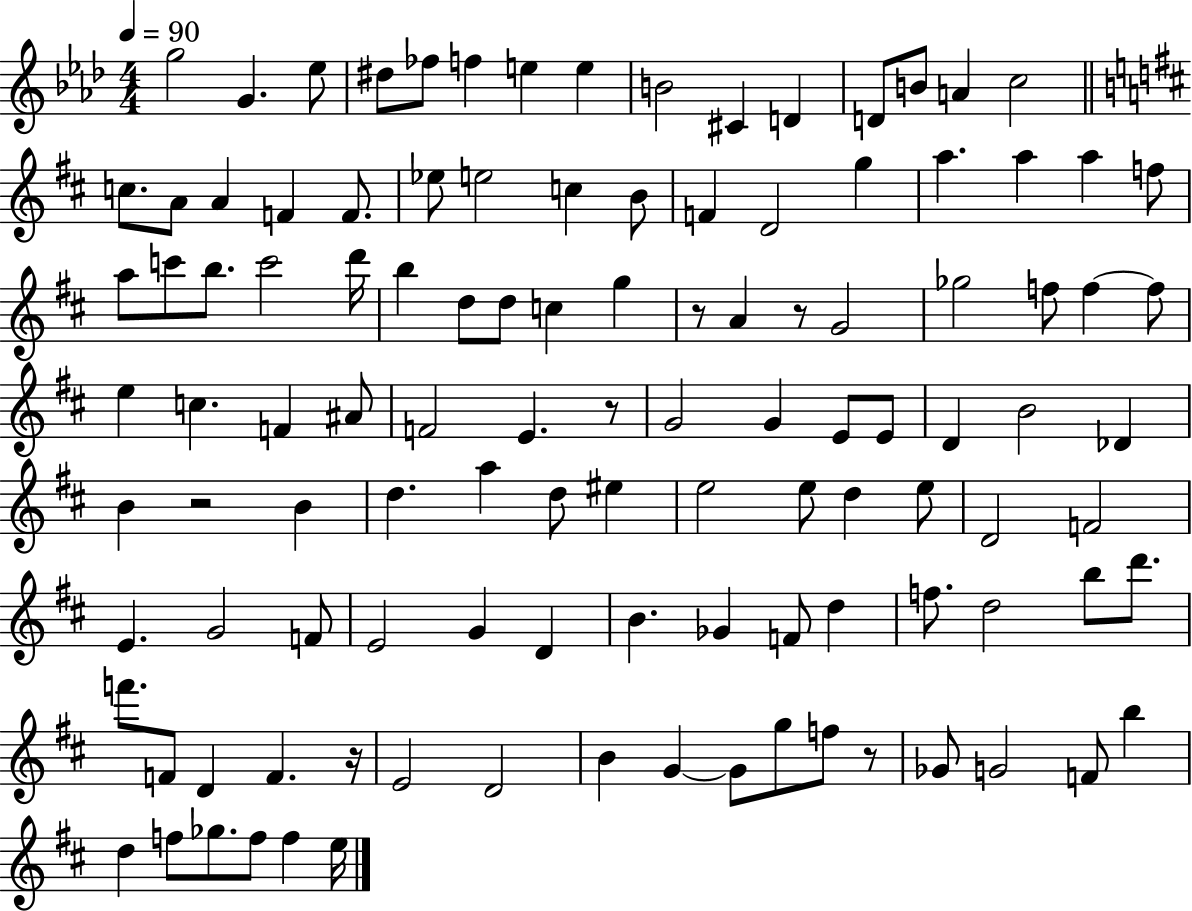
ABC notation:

X:1
T:
M:4/4
L:1/8
Q:1/4=90
K:Ab
g4 G3 e | ^d _f =f2 =e2 =e2 | =B4 ^C2 =D2 | =D =B =A2 c4 ||
K:D
=c3/2 A A2 =F2 =F3/2 | _e =e4 =c2 B | =F2 D4 g2 | a3 a2 a2 =f |
a =c' b3/2 =c'4 d'/2 | b2 d d =c2 g2 | z A2 z G4 | _g4 =f =f2- =f |
e2 =c3 =F2 ^A | =F4 E3 z | G4 G2 E E | D2 B4 _D2 |
B2 z4 B2 | d3 a2 d ^e2 | e4 e d2 e | D4 =F4 |
E3 G4 =F | E4 G2 D2 | B3 _G2 =F d2 | =f3/2 d4 b d'3/2 |
=f'3/2 =F D2 =F3 z/2 | E4 D4 | B2 G2- G g =f z | _G =G4 =F b2 |
d2 =f _g3/2 =f =f2 e/2 |]